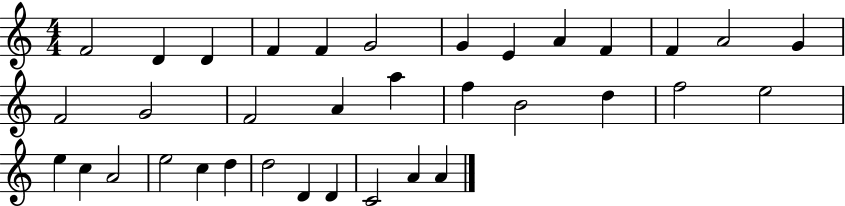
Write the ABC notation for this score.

X:1
T:
M:4/4
L:1/8
K:C
F4 D2 D2 | F2 F2 G4 | G2 E2 A2 F2 | F2 A4 G2 |
F4 G4 | F4 A2 a2 | f2 B4 d2 | f4 e4 |
e2 c2 A4 | e4 c2 d2 | d4 D2 D2 | C4 A2 A2 |]